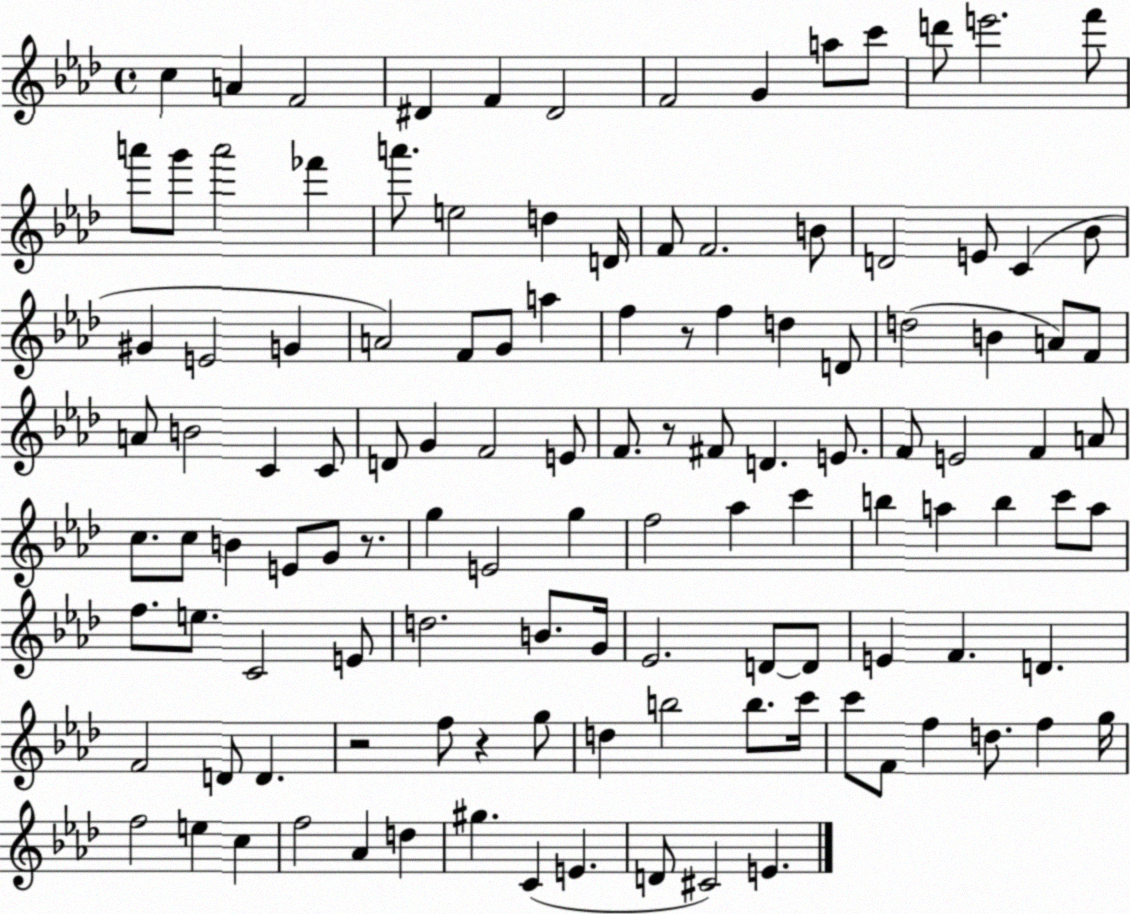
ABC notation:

X:1
T:
M:C
L:1/8
K:Ab
c2 =A2 F4 | ^D2 F2 ^D4 | F4 G2 =a c' | =d' =e'6 f' |
=a' g' =a'4 _f'2 | =a'3/2 =e4 =d2 =D/2 | F F6 =B | =D4 =E (C2 B |
^G2 =E4 =G2 | =A4) F G =a2 | f2 z f2 =d2 =D | (=d4 =B2 =A) F |
=A =B4 C2 C | =D G2 F4 =E | F3/2 z ^F =D3 =E3/2 | F =E4 F2 =A |
c3/2 c =B2 =E G z3/2 | g2 =E4 g2 | f4 a2 c'2 | =b2 =a2 =b2 c' =a |
f3/2 =e3/2 C4 =E | =d6 =B3/2 G/2 | E6 =D- =D | =E2 F3 =D3 |
F4 =D =D3 | z4 f z2 g | =d2 =b4 =b3/2 c'/2 | c' F f2 =d3/2 f2 g/2 |
f4 =e2 c2 | f4 A2 =d2 | ^g3 (C2 =E3 | =D ^C4) =E3 |]